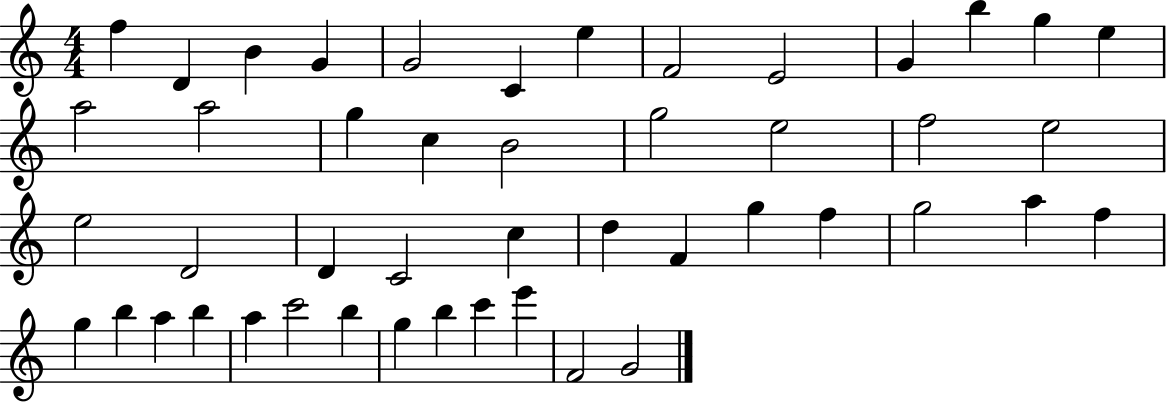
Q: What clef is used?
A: treble